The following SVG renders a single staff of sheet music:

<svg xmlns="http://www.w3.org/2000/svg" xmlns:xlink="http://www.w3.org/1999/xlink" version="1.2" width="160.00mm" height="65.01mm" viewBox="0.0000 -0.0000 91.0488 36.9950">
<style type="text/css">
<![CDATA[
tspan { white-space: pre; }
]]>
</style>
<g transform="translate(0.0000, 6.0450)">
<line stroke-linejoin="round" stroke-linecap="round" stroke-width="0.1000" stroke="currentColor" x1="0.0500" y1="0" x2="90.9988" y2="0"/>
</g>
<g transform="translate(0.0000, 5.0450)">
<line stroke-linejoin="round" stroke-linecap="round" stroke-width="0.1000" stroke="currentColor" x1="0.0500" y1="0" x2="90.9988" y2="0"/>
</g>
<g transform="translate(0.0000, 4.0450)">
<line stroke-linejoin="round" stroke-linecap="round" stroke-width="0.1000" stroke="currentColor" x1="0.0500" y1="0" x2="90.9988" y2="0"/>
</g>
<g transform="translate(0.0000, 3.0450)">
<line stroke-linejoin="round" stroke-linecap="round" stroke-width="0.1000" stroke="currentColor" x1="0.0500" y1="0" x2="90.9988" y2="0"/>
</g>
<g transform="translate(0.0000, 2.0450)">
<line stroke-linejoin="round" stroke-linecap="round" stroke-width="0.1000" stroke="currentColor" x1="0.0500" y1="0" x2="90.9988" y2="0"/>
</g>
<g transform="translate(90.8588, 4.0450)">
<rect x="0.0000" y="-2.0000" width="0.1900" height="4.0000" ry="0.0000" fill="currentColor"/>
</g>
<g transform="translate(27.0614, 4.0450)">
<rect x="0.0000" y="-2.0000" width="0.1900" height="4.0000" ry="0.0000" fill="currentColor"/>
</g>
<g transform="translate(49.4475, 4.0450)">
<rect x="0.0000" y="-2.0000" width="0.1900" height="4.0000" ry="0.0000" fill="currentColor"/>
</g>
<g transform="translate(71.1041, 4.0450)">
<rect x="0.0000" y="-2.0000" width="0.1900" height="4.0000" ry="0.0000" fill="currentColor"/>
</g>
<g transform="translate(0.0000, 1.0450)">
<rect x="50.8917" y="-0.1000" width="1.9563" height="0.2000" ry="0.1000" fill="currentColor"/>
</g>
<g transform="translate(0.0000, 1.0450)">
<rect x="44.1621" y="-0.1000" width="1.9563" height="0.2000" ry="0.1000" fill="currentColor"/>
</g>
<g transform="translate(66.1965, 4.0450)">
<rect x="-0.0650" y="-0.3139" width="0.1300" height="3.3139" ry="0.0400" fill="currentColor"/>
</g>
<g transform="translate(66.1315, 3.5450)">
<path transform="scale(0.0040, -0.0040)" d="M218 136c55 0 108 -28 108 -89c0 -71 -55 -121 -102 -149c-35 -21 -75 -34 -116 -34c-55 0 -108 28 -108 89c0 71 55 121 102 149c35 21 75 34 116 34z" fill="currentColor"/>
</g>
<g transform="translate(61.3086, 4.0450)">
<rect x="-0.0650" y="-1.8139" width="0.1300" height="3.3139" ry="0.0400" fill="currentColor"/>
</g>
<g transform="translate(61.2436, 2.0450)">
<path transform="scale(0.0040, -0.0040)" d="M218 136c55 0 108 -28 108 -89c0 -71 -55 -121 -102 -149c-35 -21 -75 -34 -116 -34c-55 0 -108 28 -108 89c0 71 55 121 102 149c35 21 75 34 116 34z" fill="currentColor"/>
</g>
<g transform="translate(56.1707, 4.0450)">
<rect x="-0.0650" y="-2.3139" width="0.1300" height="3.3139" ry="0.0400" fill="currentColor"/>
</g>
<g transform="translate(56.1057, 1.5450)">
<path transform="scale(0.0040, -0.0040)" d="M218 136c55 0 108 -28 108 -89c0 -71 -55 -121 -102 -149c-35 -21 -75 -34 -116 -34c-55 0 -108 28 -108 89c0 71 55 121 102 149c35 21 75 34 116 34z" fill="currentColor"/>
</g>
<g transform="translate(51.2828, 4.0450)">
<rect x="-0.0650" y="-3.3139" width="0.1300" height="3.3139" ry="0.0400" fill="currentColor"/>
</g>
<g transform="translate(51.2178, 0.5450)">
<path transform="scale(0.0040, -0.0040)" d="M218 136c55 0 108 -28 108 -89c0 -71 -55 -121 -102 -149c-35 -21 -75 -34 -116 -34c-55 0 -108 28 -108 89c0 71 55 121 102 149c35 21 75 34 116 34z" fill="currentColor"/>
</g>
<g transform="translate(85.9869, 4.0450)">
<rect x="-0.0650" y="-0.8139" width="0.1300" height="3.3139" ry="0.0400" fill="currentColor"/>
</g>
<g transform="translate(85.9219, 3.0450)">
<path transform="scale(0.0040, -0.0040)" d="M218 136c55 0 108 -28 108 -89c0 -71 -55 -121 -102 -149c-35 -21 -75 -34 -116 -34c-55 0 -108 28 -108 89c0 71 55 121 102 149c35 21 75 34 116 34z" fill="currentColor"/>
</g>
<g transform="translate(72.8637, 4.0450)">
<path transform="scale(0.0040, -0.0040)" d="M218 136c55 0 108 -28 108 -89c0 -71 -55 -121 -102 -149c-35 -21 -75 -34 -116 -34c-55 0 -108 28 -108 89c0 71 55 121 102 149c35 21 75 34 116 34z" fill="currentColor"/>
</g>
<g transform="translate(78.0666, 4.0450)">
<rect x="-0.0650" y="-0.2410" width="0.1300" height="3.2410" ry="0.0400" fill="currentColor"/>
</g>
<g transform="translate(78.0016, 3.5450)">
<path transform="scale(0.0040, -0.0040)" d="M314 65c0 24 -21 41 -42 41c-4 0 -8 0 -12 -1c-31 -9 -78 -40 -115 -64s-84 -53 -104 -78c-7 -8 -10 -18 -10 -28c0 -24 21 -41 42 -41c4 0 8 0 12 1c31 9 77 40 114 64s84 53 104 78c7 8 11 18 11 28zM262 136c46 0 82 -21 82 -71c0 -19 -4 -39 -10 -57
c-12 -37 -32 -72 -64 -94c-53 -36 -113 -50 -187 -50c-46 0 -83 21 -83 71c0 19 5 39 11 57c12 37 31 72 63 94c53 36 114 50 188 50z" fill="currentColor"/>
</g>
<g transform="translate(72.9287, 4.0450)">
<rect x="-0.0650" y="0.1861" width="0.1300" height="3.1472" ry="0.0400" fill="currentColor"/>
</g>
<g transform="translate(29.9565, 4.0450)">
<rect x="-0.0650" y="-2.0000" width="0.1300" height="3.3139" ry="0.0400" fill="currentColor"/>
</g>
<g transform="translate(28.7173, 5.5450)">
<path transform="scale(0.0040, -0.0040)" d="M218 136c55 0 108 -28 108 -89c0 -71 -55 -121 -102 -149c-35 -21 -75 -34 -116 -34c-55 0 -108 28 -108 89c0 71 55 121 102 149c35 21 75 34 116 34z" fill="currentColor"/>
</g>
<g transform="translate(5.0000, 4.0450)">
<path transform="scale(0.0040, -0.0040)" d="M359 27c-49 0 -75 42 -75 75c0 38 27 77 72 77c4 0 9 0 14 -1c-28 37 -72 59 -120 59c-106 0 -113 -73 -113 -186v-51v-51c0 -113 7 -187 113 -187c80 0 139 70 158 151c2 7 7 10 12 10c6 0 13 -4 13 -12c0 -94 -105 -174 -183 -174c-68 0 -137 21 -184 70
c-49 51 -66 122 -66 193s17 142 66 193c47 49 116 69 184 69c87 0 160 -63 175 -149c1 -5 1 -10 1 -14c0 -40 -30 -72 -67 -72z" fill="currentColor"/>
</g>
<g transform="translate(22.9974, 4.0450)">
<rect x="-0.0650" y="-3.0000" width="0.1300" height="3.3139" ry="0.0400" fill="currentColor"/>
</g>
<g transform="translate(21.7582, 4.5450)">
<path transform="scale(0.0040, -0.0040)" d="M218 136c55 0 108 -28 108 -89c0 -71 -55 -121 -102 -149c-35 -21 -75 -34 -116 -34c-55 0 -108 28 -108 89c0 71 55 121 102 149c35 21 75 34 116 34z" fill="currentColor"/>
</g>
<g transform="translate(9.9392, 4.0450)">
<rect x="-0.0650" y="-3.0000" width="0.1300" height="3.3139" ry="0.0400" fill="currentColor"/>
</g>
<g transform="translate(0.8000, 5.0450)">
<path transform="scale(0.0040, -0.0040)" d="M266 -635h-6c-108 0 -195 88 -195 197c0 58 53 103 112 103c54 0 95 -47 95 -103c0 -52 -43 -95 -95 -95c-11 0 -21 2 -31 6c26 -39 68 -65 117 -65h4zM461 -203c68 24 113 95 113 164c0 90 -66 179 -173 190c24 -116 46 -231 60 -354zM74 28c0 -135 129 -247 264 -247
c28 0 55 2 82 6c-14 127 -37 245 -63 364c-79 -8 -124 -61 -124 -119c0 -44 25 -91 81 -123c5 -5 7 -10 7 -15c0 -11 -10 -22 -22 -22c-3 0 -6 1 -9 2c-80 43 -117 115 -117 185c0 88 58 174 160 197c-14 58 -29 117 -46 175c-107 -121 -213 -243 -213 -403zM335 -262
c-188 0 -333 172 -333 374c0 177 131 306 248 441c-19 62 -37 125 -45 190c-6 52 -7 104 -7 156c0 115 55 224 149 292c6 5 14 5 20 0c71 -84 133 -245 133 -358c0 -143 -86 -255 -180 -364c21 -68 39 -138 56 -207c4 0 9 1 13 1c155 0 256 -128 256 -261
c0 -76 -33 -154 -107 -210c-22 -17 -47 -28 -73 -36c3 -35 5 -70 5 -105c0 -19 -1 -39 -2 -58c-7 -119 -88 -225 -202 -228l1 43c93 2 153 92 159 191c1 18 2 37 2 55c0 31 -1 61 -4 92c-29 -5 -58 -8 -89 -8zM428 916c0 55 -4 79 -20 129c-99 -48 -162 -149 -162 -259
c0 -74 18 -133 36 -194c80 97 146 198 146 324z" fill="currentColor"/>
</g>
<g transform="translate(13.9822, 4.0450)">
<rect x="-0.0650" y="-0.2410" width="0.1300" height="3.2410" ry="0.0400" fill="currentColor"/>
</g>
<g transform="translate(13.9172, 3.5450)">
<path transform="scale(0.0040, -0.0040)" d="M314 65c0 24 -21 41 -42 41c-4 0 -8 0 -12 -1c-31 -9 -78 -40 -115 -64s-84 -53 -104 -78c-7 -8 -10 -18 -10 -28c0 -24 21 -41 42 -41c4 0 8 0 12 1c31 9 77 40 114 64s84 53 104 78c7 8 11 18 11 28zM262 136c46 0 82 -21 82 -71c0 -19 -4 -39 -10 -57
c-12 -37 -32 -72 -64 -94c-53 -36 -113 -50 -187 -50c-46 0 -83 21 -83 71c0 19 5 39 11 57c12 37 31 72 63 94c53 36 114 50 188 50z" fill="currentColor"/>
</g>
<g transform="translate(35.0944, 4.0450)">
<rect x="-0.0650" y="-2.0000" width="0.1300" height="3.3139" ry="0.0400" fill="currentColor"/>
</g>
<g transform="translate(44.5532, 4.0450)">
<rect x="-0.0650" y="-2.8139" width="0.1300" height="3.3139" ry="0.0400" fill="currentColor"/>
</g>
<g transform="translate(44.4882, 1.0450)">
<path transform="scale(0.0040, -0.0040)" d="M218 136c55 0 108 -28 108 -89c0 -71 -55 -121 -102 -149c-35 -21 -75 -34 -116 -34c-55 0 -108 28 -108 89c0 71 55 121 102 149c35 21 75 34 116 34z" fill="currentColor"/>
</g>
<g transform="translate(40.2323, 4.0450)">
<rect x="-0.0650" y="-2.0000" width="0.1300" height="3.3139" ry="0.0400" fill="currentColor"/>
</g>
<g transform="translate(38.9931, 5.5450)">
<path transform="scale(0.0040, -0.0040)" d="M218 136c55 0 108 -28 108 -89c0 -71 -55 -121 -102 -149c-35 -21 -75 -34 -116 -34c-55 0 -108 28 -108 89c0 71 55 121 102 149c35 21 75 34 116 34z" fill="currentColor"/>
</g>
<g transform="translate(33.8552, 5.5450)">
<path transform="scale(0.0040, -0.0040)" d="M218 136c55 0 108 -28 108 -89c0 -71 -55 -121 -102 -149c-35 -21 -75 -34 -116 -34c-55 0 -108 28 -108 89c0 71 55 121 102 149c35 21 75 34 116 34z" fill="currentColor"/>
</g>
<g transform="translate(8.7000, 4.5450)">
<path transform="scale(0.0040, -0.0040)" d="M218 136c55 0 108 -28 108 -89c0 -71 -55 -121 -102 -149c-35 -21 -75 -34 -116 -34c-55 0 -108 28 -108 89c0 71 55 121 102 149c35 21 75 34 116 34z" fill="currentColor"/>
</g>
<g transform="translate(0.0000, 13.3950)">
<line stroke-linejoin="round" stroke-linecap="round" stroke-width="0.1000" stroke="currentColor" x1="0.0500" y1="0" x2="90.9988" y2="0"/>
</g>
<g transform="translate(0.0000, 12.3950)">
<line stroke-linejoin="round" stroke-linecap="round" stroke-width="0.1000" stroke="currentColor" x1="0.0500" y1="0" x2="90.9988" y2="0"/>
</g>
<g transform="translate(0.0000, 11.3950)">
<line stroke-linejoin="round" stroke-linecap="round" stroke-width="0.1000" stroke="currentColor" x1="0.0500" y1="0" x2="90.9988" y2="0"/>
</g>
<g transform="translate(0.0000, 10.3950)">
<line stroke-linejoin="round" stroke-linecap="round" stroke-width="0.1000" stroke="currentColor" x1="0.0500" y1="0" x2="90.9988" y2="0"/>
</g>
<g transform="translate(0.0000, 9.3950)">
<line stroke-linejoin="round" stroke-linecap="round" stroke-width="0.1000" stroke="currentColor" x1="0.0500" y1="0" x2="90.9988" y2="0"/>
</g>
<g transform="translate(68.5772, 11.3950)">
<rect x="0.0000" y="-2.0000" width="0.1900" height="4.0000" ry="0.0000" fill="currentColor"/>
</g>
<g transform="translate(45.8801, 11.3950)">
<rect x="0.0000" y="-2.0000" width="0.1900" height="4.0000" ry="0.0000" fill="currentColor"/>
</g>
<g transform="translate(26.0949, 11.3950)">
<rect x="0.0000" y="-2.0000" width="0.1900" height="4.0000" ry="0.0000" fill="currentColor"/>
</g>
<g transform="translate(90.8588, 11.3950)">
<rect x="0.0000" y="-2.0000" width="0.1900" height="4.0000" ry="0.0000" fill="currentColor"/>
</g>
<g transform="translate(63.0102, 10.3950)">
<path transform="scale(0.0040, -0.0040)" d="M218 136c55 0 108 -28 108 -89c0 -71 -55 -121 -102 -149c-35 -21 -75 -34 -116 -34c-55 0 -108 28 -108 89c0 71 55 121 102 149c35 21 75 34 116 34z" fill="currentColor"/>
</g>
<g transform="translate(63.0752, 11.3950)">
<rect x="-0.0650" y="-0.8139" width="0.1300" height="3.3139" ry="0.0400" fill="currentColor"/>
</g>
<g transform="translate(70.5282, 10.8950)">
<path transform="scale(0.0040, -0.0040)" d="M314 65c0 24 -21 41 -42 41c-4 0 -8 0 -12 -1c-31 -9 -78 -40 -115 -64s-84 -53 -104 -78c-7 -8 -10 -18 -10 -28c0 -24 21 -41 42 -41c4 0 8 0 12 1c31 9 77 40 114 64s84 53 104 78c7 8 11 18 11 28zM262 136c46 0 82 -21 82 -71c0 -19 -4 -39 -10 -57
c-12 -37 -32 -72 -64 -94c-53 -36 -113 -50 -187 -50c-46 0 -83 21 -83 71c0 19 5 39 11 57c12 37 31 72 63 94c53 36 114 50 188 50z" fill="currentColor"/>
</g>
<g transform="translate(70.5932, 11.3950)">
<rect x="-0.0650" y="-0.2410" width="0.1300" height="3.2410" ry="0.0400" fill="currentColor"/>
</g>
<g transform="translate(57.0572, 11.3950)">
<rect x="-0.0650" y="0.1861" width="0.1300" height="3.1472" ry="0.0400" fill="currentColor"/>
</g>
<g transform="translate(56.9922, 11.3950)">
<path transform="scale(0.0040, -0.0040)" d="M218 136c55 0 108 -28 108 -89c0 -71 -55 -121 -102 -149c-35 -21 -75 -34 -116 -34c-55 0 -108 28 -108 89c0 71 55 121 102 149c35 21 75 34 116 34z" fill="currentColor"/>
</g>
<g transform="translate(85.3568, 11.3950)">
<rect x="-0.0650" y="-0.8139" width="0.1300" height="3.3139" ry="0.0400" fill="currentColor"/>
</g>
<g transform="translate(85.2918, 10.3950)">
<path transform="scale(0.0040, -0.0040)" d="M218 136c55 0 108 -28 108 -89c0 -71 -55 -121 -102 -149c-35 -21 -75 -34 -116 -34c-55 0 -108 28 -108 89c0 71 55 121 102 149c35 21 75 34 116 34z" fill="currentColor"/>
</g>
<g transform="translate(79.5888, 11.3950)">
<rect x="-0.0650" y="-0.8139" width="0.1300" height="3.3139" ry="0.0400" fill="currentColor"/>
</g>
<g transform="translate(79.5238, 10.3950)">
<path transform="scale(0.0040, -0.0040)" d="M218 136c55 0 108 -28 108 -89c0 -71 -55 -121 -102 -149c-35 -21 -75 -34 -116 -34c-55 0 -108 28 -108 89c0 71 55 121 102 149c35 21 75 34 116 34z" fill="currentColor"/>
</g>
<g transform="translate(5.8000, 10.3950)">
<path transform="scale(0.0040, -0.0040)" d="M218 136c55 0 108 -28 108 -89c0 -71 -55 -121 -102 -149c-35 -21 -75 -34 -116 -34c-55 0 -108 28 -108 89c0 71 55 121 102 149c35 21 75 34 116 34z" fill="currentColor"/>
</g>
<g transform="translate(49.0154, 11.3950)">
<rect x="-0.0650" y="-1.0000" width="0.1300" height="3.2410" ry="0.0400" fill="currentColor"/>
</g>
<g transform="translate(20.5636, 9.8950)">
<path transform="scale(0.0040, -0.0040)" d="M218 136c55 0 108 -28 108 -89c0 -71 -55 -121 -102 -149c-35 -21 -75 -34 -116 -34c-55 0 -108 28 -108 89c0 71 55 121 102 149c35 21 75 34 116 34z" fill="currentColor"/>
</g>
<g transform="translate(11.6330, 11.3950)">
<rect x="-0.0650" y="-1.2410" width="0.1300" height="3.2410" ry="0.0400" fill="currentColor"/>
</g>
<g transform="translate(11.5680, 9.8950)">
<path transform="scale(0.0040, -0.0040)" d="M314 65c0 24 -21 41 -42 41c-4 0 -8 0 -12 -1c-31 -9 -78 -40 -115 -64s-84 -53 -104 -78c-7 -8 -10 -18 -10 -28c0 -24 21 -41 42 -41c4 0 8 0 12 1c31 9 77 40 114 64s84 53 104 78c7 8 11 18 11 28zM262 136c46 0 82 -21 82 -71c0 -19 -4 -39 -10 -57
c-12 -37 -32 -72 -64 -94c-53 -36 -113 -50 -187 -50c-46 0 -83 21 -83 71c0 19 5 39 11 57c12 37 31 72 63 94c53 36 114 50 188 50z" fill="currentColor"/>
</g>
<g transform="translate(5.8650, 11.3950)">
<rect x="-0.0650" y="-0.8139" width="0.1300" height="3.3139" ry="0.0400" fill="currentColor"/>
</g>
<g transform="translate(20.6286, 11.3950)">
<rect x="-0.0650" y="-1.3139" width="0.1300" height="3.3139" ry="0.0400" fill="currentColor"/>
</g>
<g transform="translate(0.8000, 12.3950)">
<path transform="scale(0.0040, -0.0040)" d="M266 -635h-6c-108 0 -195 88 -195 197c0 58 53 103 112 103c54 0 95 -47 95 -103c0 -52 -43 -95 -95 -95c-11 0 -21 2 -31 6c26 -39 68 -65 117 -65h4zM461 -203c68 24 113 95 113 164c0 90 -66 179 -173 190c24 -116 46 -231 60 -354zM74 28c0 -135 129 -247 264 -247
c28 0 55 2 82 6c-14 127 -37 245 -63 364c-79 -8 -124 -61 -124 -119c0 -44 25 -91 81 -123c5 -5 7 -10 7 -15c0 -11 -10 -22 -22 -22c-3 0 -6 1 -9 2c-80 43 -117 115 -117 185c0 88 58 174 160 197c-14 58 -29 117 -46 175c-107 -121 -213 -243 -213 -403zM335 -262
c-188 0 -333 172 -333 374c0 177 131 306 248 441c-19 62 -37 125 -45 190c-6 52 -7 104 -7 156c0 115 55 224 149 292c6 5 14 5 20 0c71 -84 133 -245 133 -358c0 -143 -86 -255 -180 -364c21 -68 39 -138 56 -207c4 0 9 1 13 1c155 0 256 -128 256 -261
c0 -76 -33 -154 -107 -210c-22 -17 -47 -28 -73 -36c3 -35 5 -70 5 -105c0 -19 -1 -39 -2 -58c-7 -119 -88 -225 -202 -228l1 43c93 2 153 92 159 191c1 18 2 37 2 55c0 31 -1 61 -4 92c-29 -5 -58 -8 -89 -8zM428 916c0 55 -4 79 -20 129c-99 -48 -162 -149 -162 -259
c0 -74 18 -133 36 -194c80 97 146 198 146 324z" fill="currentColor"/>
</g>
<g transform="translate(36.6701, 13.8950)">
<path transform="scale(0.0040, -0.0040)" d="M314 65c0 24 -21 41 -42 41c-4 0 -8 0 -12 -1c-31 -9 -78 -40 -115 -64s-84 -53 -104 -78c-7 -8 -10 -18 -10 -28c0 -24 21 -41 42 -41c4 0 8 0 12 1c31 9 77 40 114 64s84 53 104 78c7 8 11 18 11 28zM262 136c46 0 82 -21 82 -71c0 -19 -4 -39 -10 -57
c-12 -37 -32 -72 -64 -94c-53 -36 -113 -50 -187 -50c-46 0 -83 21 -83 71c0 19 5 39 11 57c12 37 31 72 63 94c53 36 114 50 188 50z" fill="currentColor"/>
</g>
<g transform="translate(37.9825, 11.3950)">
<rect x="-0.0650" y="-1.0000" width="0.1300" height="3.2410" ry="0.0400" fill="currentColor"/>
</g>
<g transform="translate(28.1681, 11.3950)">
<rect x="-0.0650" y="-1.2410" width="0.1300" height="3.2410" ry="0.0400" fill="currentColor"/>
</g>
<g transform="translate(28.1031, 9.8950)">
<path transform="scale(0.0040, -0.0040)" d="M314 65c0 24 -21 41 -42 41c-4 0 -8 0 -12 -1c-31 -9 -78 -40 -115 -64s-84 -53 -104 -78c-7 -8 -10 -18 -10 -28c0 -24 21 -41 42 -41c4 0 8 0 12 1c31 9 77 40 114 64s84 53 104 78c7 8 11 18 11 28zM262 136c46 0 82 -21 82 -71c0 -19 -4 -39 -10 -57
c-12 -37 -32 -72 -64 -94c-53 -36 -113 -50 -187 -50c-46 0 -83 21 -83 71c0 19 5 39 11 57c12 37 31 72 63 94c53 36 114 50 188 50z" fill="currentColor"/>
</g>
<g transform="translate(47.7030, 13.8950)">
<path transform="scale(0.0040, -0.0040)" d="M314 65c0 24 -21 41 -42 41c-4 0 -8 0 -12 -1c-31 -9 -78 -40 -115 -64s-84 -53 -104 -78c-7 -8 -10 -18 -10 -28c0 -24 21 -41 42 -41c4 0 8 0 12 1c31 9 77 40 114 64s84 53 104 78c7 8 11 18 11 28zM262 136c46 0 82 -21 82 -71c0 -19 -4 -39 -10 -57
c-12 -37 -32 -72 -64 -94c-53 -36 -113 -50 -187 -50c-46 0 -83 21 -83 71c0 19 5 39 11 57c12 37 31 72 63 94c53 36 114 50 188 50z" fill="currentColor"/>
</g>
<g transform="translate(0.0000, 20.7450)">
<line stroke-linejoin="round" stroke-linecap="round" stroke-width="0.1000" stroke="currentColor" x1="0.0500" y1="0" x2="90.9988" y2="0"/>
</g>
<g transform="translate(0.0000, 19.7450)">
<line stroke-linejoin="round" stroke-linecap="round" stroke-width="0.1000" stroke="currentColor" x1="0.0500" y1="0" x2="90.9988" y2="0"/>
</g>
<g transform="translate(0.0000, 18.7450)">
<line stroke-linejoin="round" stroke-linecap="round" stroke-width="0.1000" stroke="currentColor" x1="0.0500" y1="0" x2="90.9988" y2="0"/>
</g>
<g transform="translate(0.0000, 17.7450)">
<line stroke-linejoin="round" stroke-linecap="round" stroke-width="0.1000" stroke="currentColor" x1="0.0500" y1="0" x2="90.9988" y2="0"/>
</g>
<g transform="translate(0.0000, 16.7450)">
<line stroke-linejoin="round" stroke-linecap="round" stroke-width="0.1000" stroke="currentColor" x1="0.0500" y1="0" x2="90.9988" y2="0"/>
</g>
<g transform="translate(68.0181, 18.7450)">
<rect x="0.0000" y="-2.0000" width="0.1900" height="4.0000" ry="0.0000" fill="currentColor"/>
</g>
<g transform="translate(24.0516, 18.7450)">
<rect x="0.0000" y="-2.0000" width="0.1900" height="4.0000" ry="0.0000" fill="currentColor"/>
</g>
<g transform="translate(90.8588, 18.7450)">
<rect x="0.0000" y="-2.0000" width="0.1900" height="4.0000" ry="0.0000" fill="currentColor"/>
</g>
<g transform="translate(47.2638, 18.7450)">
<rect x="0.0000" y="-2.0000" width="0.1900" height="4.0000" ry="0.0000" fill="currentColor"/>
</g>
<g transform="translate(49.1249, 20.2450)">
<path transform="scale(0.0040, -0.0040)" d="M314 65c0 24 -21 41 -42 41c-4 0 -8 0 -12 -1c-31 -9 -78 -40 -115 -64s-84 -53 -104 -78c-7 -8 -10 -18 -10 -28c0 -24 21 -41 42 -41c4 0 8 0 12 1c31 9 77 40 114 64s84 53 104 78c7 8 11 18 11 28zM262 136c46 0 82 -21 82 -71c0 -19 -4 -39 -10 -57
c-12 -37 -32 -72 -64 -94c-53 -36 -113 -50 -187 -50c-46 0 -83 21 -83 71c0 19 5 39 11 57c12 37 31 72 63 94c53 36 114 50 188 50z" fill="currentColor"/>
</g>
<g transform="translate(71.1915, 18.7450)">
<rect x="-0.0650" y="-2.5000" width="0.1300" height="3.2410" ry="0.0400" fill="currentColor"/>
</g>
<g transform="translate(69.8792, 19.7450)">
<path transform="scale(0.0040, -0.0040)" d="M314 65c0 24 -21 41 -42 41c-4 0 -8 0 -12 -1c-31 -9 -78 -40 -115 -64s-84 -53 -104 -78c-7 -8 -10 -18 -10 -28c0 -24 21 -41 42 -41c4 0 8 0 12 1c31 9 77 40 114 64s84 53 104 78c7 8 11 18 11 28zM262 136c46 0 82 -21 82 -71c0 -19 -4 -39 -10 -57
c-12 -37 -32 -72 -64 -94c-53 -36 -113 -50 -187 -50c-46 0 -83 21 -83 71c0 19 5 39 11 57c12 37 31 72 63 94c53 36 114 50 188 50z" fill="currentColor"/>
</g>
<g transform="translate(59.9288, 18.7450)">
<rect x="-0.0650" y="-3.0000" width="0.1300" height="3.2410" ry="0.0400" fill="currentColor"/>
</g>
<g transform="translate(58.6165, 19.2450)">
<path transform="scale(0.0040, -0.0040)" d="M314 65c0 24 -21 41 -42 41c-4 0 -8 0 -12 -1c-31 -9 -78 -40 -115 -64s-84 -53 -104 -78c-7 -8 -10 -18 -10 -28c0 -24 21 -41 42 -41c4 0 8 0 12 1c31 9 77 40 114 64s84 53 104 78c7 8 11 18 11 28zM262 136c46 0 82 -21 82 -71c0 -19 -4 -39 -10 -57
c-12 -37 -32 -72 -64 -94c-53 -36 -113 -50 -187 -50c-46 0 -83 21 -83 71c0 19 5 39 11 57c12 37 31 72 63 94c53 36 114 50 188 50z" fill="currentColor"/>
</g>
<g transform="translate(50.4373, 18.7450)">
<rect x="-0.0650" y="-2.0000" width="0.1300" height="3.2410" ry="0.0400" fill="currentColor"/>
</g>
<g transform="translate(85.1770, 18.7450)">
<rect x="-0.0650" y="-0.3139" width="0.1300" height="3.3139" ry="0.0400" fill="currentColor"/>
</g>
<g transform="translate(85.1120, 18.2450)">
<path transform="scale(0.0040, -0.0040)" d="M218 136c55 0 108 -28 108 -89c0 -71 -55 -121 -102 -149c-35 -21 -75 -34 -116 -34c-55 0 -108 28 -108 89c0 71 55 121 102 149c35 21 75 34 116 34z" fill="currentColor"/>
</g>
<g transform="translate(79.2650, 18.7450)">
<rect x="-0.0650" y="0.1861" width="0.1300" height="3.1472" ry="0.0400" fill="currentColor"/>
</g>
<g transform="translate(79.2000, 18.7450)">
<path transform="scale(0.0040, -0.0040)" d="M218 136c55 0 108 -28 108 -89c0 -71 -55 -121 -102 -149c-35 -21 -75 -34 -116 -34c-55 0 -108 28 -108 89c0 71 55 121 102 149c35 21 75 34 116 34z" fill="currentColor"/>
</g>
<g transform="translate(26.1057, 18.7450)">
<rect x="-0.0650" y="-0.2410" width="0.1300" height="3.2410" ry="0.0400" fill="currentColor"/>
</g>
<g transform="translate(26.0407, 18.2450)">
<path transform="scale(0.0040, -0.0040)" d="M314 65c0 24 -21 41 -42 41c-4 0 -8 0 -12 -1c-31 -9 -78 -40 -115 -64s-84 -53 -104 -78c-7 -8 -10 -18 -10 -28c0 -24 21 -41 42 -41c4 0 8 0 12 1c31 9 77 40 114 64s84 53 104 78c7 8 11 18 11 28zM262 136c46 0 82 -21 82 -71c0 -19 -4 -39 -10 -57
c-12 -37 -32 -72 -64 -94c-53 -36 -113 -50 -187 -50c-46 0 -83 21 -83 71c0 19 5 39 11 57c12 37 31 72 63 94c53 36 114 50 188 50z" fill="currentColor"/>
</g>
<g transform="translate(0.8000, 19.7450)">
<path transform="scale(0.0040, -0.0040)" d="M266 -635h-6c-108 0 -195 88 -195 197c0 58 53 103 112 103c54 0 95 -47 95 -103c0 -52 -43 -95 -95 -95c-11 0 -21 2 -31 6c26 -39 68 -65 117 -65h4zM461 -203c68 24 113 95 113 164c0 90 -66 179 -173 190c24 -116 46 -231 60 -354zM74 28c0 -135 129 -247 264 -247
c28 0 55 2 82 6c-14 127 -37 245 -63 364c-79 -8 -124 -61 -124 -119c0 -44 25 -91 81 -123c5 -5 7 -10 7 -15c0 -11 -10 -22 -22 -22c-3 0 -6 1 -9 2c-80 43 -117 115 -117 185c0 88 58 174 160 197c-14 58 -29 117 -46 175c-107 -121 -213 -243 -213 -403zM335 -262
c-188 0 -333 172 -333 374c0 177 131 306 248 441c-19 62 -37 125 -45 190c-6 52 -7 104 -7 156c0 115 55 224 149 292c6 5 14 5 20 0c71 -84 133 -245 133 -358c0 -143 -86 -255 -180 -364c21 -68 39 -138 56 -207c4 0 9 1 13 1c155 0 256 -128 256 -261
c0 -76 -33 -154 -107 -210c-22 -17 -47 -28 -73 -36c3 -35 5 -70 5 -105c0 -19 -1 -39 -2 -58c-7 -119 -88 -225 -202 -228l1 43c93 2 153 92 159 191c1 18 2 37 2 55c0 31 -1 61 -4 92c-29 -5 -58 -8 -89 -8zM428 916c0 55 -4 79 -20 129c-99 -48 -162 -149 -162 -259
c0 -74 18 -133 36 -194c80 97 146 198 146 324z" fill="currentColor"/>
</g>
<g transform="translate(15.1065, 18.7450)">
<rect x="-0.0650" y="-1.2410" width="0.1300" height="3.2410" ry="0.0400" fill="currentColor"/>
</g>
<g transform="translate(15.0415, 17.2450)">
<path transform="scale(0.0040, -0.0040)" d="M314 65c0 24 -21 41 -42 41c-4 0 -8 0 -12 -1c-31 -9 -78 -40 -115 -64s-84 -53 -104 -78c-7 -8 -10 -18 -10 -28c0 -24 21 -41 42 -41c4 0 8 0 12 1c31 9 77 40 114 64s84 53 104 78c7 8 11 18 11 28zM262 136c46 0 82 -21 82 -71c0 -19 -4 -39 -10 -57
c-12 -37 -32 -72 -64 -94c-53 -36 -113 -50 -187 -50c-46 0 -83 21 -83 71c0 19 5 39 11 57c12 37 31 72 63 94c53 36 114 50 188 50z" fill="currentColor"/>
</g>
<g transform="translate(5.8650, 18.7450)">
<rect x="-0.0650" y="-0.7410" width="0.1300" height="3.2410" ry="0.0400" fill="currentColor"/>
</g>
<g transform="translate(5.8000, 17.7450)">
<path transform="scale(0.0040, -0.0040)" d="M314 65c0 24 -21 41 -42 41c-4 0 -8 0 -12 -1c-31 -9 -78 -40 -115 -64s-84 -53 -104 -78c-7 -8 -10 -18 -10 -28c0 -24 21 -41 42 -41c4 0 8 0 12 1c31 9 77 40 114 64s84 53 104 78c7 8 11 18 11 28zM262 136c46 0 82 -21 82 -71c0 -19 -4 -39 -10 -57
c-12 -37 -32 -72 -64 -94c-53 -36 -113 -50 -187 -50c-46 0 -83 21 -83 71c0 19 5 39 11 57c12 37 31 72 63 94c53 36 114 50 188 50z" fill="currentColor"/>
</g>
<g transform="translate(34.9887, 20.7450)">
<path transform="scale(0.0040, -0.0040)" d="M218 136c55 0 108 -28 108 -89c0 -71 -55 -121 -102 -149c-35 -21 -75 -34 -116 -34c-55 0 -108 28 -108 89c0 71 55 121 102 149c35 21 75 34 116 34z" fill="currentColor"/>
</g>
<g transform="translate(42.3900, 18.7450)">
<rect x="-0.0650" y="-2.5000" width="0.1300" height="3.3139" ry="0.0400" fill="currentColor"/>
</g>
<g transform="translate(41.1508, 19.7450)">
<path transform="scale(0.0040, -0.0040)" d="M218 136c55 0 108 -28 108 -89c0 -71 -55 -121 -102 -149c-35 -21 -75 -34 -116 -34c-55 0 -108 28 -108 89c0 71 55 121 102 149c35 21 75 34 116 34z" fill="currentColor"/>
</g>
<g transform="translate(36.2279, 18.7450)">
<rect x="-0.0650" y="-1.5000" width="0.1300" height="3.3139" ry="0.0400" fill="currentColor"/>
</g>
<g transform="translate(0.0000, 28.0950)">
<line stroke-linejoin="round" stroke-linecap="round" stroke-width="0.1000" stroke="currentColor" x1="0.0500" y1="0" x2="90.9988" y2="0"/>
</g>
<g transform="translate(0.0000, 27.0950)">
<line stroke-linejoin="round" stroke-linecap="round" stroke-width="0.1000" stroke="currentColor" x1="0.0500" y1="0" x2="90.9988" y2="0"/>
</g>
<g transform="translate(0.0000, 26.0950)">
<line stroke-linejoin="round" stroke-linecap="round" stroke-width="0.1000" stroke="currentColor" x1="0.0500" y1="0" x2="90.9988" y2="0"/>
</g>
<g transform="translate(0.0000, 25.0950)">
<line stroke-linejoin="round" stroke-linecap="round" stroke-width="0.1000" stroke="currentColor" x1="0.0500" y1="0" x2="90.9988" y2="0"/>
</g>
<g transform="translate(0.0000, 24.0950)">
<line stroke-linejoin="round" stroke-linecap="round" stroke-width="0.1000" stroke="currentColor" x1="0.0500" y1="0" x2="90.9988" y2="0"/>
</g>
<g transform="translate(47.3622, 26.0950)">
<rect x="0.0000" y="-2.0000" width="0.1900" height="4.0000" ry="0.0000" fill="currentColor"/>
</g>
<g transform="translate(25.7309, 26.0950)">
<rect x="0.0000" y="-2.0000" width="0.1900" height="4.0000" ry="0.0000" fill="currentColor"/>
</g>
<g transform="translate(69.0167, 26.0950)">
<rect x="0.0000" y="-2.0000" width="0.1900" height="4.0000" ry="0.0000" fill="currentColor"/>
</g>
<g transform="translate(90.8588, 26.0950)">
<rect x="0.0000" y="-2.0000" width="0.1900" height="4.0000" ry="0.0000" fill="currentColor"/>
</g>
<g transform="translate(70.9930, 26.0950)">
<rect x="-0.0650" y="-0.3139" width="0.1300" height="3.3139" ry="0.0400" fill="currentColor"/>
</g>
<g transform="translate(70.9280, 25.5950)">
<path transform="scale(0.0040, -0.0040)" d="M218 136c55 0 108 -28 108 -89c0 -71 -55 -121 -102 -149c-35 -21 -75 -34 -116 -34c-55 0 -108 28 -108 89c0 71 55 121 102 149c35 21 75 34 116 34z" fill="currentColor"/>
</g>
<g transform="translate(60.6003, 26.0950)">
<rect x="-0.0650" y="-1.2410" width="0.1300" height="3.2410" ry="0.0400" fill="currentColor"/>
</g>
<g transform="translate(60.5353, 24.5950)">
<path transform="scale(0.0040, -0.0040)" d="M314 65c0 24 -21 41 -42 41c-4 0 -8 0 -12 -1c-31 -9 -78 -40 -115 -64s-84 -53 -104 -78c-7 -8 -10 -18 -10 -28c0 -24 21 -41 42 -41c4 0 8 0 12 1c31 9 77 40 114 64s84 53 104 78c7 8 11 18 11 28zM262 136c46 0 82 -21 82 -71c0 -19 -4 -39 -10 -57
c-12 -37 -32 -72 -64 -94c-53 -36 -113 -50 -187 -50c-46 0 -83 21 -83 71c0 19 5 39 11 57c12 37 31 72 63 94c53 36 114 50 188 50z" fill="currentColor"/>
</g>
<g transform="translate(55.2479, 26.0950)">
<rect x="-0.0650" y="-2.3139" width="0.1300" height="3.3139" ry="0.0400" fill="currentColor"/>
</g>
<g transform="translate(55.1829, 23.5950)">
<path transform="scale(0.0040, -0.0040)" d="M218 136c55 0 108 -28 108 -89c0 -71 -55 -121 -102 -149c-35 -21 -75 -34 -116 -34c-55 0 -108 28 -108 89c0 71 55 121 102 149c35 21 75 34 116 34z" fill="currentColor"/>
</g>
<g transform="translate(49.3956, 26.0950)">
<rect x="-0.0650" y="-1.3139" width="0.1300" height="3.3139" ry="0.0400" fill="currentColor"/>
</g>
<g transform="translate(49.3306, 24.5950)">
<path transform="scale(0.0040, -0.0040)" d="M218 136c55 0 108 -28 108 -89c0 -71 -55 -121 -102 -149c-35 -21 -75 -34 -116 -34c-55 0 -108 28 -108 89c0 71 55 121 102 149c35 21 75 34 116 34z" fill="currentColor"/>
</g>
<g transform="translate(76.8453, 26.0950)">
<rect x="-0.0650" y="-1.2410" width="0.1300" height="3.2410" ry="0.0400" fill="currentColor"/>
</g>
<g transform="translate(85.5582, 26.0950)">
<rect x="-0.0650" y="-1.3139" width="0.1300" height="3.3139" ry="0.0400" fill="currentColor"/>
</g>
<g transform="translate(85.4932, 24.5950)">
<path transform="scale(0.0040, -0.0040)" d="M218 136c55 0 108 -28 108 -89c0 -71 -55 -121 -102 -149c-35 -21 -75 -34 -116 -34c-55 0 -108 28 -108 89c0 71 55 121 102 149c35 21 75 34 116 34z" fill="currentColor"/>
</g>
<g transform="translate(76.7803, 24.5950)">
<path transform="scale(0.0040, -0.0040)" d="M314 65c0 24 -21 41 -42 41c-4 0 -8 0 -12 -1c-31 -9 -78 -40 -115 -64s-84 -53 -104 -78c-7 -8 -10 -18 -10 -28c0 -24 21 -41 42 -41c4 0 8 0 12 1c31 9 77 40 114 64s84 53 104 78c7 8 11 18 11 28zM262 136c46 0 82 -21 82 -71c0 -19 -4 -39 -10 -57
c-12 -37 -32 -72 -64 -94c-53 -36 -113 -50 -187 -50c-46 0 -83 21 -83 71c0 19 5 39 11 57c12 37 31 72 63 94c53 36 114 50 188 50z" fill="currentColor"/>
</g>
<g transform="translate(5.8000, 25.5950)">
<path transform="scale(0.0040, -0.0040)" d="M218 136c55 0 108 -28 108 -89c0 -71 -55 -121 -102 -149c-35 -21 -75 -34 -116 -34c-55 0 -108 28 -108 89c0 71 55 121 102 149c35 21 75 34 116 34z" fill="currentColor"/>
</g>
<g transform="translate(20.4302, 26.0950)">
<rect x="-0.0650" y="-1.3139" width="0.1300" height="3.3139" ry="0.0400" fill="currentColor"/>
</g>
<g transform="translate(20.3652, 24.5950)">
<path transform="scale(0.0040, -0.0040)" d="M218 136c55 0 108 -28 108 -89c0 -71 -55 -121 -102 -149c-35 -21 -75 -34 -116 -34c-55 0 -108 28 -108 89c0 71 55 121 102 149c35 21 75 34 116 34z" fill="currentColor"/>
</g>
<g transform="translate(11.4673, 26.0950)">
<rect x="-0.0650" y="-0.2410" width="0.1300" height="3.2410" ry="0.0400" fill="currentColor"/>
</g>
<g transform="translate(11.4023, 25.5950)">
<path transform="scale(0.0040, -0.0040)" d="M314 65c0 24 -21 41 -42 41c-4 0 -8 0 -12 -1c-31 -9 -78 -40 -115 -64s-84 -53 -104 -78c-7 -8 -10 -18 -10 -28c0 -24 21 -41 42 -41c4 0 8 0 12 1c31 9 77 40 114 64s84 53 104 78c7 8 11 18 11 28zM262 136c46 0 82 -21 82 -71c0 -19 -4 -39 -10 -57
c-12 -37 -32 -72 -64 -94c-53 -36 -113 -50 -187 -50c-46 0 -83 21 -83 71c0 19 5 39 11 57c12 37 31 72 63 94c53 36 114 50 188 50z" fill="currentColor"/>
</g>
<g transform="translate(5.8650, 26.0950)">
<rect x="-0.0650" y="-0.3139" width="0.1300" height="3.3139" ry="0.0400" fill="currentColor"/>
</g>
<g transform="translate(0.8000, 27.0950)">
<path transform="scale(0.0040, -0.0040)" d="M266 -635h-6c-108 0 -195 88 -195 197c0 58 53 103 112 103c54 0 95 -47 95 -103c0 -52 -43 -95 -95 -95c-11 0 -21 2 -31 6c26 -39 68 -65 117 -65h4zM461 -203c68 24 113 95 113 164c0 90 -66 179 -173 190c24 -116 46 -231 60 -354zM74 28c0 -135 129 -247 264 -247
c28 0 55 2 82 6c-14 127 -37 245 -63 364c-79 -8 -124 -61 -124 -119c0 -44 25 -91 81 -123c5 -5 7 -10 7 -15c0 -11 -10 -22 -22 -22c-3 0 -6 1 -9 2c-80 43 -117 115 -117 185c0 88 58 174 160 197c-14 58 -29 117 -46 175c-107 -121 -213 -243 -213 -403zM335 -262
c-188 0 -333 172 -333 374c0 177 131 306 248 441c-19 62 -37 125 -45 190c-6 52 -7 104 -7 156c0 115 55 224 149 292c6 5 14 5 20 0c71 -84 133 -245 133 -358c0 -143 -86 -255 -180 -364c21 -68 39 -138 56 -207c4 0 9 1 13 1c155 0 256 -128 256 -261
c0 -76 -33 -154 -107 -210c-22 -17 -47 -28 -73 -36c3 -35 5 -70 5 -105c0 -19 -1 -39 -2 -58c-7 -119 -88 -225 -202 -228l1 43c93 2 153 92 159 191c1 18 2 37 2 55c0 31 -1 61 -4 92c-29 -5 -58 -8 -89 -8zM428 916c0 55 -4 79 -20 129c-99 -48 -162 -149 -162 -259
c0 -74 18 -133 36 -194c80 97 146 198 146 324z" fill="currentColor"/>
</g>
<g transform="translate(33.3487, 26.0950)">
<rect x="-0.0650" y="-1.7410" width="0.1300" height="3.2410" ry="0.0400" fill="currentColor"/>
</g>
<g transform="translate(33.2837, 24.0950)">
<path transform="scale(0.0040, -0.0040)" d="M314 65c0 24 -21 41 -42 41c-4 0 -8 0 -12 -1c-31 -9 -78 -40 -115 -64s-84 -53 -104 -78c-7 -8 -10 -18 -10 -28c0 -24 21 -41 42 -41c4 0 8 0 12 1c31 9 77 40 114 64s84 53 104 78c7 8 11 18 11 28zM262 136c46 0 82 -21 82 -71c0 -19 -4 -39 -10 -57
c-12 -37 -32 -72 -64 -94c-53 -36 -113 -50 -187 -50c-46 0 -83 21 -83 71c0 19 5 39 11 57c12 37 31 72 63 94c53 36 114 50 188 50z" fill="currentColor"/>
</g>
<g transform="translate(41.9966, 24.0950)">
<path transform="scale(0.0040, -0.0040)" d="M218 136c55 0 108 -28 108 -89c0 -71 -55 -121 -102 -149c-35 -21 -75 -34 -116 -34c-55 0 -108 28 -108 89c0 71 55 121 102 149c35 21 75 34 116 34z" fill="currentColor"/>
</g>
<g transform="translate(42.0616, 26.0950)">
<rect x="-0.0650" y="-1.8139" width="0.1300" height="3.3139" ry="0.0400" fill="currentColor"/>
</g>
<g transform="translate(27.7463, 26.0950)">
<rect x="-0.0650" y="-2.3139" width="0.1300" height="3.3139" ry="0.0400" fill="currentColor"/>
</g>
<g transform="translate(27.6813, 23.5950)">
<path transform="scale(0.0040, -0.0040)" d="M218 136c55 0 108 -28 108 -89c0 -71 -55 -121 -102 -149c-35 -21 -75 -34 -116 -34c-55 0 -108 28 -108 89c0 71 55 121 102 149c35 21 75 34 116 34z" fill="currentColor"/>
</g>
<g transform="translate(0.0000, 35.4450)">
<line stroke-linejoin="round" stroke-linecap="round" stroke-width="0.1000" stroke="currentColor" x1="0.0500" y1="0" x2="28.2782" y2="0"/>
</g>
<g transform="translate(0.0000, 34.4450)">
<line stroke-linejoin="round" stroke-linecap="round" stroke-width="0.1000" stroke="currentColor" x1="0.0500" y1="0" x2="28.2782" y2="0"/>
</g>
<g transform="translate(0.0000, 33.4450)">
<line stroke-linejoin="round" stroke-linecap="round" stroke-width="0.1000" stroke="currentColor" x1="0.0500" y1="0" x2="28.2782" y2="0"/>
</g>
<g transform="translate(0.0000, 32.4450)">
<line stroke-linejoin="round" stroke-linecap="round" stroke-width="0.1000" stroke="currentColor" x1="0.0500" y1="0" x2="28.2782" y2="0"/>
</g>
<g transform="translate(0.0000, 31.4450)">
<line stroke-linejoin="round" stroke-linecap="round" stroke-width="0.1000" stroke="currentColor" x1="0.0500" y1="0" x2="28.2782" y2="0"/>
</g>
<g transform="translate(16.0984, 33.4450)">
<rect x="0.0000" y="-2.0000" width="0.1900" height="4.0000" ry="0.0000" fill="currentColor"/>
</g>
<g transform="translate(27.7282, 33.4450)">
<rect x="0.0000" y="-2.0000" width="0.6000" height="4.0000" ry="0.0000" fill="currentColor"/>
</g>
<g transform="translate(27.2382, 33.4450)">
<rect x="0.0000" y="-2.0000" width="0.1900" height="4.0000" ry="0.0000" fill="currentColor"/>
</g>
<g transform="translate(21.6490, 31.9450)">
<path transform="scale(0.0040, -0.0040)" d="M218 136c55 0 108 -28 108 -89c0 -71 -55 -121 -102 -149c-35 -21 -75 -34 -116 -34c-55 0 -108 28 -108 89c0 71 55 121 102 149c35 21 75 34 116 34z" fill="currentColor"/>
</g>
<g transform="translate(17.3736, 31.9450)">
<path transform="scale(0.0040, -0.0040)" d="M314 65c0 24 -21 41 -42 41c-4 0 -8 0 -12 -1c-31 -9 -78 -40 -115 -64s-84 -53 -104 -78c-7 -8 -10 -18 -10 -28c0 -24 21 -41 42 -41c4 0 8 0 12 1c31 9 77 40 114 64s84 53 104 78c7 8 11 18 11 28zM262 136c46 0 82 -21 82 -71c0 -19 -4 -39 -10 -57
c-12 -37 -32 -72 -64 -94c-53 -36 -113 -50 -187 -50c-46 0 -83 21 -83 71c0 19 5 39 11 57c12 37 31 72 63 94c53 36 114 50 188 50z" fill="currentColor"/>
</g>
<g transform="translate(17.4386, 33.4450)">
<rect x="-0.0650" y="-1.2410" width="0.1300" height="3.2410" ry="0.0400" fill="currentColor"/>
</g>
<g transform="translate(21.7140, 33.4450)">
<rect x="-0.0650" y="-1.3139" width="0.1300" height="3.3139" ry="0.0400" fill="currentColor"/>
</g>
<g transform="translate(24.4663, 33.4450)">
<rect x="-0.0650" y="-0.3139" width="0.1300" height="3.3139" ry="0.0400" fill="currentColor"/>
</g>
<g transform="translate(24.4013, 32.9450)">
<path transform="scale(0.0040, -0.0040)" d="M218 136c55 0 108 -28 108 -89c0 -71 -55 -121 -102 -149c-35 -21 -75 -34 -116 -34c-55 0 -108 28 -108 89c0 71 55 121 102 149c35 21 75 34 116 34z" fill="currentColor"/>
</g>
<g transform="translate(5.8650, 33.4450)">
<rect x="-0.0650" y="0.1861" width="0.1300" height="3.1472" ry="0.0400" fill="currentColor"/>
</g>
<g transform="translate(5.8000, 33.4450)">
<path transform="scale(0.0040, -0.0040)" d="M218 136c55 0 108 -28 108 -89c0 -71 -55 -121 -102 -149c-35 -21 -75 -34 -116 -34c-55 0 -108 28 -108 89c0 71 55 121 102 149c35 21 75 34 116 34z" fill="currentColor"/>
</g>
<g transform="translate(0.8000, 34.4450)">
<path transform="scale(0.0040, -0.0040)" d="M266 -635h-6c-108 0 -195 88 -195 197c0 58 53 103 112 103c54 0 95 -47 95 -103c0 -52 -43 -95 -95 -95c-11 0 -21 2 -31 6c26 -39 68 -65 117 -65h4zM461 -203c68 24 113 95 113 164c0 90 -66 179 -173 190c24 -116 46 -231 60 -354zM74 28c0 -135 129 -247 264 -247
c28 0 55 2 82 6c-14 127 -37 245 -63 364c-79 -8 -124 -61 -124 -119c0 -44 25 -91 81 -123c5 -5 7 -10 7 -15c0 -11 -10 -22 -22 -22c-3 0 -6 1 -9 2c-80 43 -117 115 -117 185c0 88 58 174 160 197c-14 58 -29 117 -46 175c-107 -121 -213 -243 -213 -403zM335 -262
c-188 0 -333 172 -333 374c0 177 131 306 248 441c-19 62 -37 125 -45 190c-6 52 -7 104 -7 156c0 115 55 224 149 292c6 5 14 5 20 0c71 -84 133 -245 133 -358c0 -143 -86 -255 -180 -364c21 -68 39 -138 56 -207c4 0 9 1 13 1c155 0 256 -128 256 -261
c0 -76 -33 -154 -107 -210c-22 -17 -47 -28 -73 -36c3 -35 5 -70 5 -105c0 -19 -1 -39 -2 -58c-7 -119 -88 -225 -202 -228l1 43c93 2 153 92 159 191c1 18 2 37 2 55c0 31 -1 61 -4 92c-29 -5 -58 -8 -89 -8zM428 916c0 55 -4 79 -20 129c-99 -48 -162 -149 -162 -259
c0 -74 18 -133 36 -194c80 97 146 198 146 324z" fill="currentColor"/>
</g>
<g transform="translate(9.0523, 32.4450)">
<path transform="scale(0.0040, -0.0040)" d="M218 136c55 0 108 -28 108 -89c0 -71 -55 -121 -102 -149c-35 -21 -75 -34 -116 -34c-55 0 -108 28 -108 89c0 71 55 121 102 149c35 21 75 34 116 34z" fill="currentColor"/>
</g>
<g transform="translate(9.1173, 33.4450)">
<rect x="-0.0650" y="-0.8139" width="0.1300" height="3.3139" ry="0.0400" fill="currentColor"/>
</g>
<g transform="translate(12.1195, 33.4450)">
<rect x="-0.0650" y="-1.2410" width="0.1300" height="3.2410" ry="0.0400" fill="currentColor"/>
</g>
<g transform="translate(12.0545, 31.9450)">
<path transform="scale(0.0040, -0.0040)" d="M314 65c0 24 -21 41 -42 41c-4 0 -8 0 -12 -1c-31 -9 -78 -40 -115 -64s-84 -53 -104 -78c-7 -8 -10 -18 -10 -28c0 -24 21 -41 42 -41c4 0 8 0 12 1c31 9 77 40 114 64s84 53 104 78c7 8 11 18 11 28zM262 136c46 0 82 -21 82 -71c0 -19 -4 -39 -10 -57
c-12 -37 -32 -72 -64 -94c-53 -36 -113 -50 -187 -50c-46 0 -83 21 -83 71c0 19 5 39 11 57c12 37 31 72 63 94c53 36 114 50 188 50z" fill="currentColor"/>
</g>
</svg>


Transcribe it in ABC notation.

X:1
T:
M:C
L:1/8
K:C
A2 c4 A2 | F2 F2 F2 a2 | b2 g2 f2 c2 | B2 c4 d2 |
d2 e4 e2 | e4 D4 | D4 B2 d2 | c4 d2 d2 |
d4 e4 | c4 E2 G2 | F4 A4 | G4 B2 c2 |
c2 c4 e2 | g2 f4 f2 | e2 g2 e4 | c2 e4 e2 |
B2 d2 e4 | e4 e2 c2 |]